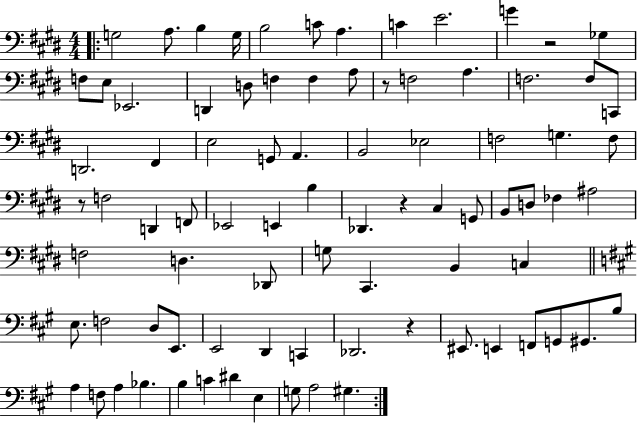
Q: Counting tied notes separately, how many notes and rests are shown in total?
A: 84